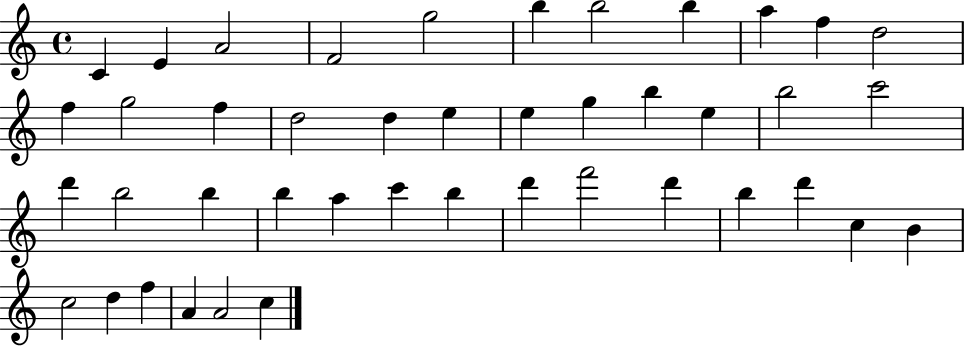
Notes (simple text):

C4/q E4/q A4/h F4/h G5/h B5/q B5/h B5/q A5/q F5/q D5/h F5/q G5/h F5/q D5/h D5/q E5/q E5/q G5/q B5/q E5/q B5/h C6/h D6/q B5/h B5/q B5/q A5/q C6/q B5/q D6/q F6/h D6/q B5/q D6/q C5/q B4/q C5/h D5/q F5/q A4/q A4/h C5/q